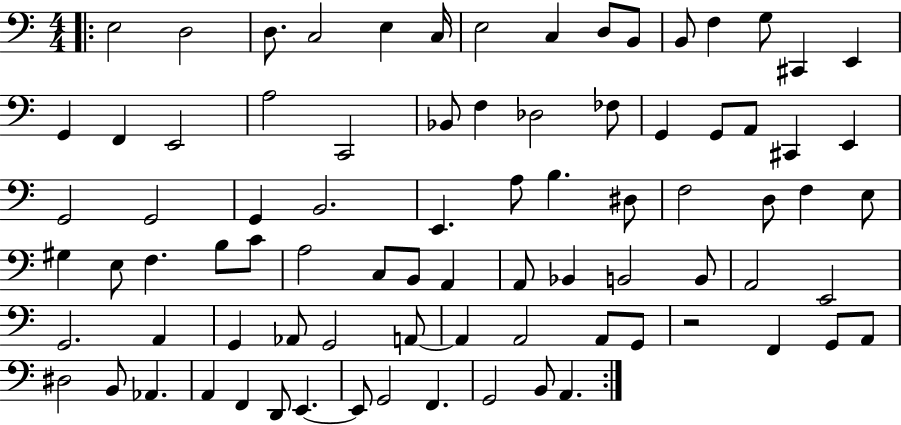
E3/h D3/h D3/e. C3/h E3/q C3/s E3/h C3/q D3/e B2/e B2/e F3/q G3/e C#2/q E2/q G2/q F2/q E2/h A3/h C2/h Bb2/e F3/q Db3/h Fb3/e G2/q G2/e A2/e C#2/q E2/q G2/h G2/h G2/q B2/h. E2/q. A3/e B3/q. D#3/e F3/h D3/e F3/q E3/e G#3/q E3/e F3/q. B3/e C4/e A3/h C3/e B2/e A2/q A2/e Bb2/q B2/h B2/e A2/h E2/h G2/h. A2/q G2/q Ab2/e G2/h A2/e A2/q A2/h A2/e G2/e R/h F2/q G2/e A2/e D#3/h B2/e Ab2/q. A2/q F2/q D2/e E2/q. E2/e G2/h F2/q. G2/h B2/e A2/q.